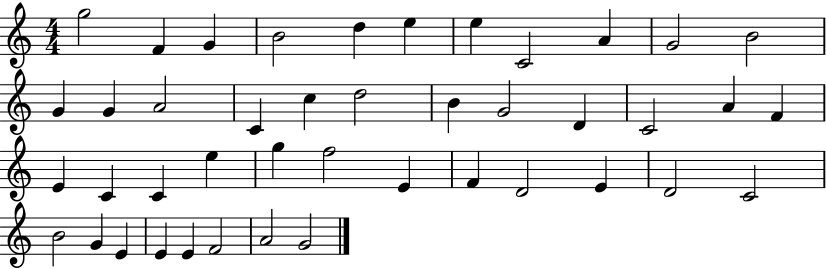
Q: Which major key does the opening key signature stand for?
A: C major